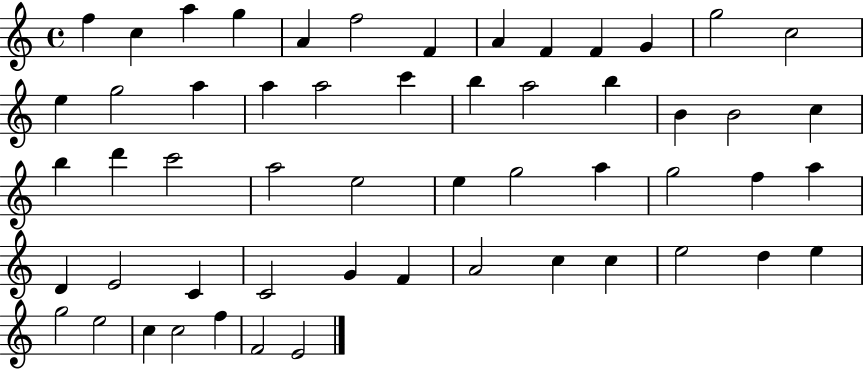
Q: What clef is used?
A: treble